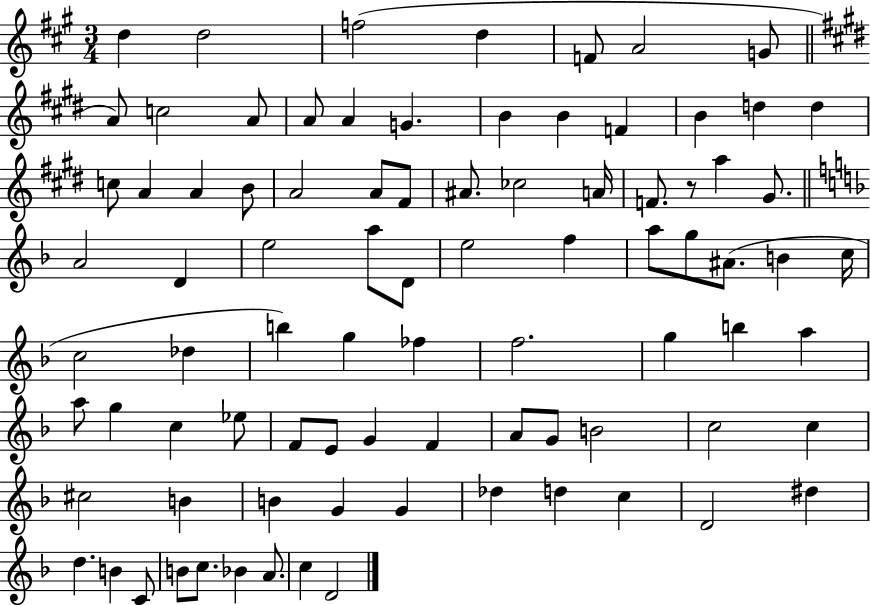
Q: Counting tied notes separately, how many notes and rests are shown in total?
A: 86